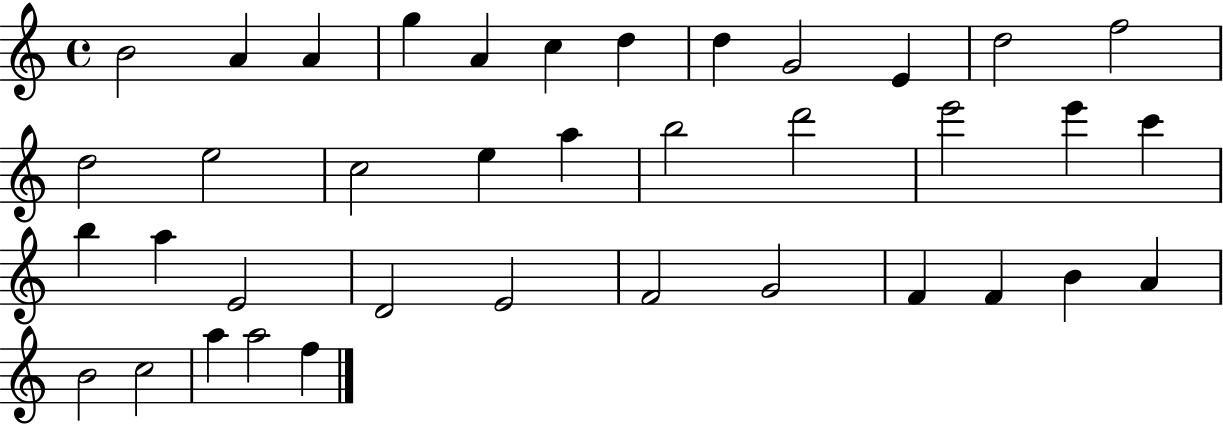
B4/h A4/q A4/q G5/q A4/q C5/q D5/q D5/q G4/h E4/q D5/h F5/h D5/h E5/h C5/h E5/q A5/q B5/h D6/h E6/h E6/q C6/q B5/q A5/q E4/h D4/h E4/h F4/h G4/h F4/q F4/q B4/q A4/q B4/h C5/h A5/q A5/h F5/q